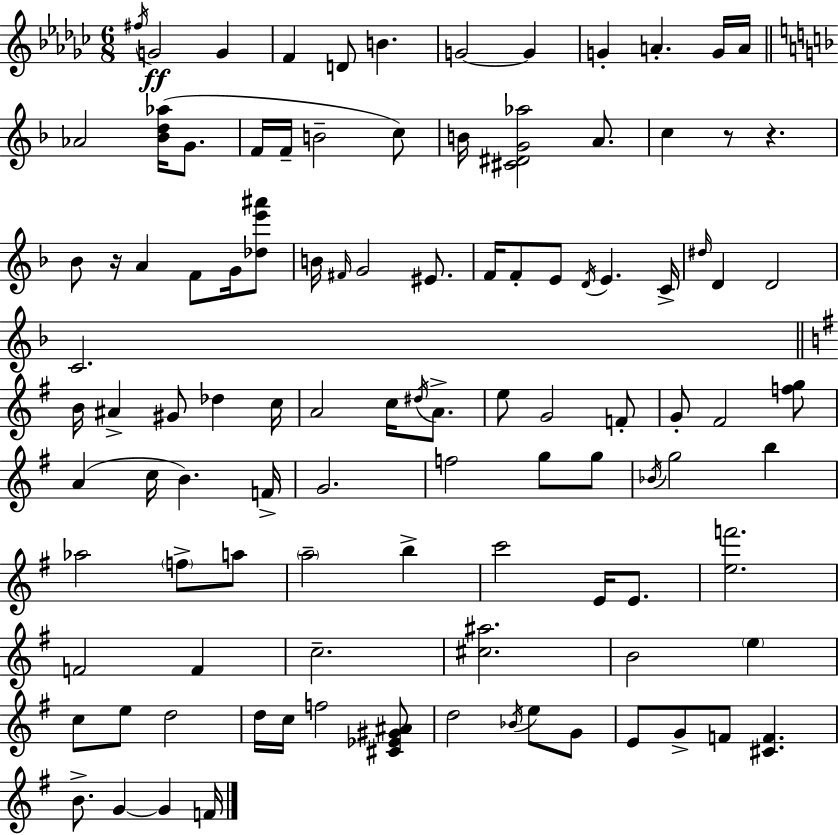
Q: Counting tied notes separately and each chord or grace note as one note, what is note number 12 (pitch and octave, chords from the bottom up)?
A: A4